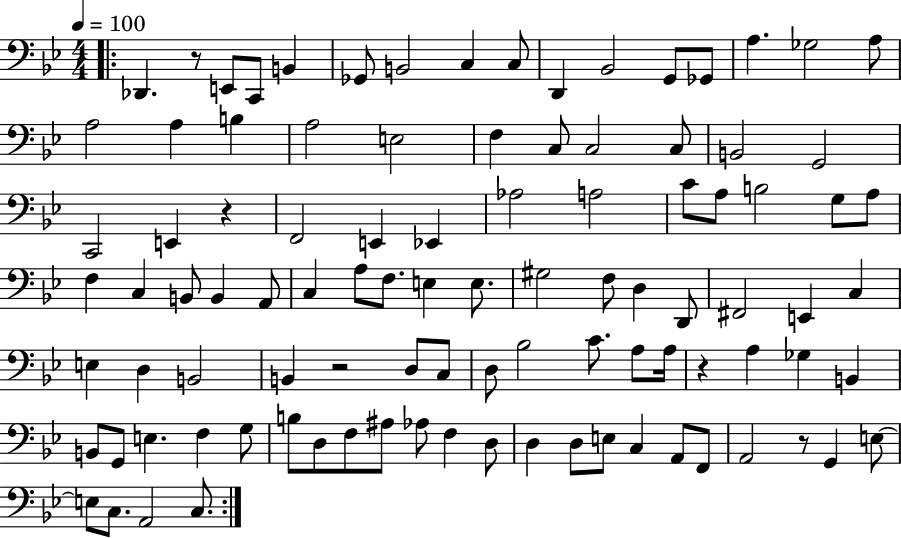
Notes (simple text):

Db2/q. R/e E2/e C2/e B2/q Gb2/e B2/h C3/q C3/e D2/q Bb2/h G2/e Gb2/e A3/q. Gb3/h A3/e A3/h A3/q B3/q A3/h E3/h F3/q C3/e C3/h C3/e B2/h G2/h C2/h E2/q R/q F2/h E2/q Eb2/q Ab3/h A3/h C4/e A3/e B3/h G3/e A3/e F3/q C3/q B2/e B2/q A2/e C3/q A3/e F3/e. E3/q E3/e. G#3/h F3/e D3/q D2/e F#2/h E2/q C3/q E3/q D3/q B2/h B2/q R/h D3/e C3/e D3/e Bb3/h C4/e. A3/e A3/s R/q A3/q Gb3/q B2/q B2/e G2/e E3/q. F3/q G3/e B3/e D3/e F3/e A#3/e Ab3/e F3/q D3/e D3/q D3/e E3/e C3/q A2/e F2/e A2/h R/e G2/q E3/e E3/e C3/e. A2/h C3/e.